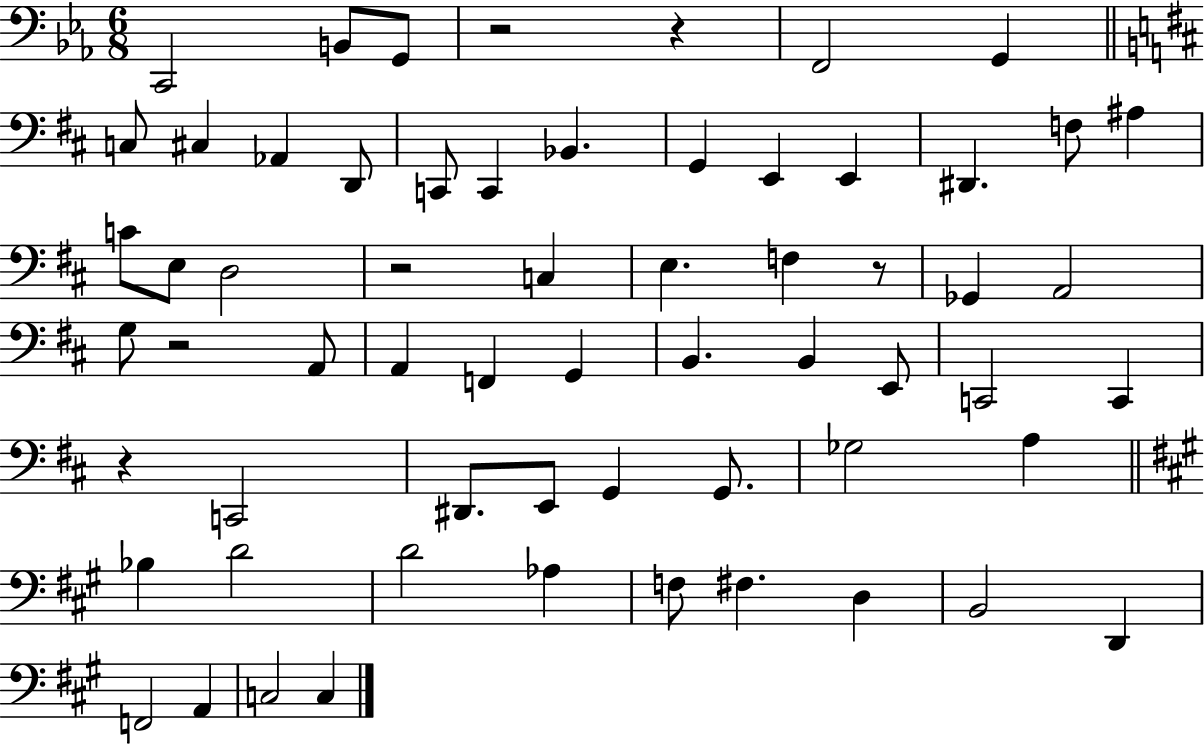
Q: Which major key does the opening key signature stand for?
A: Eb major